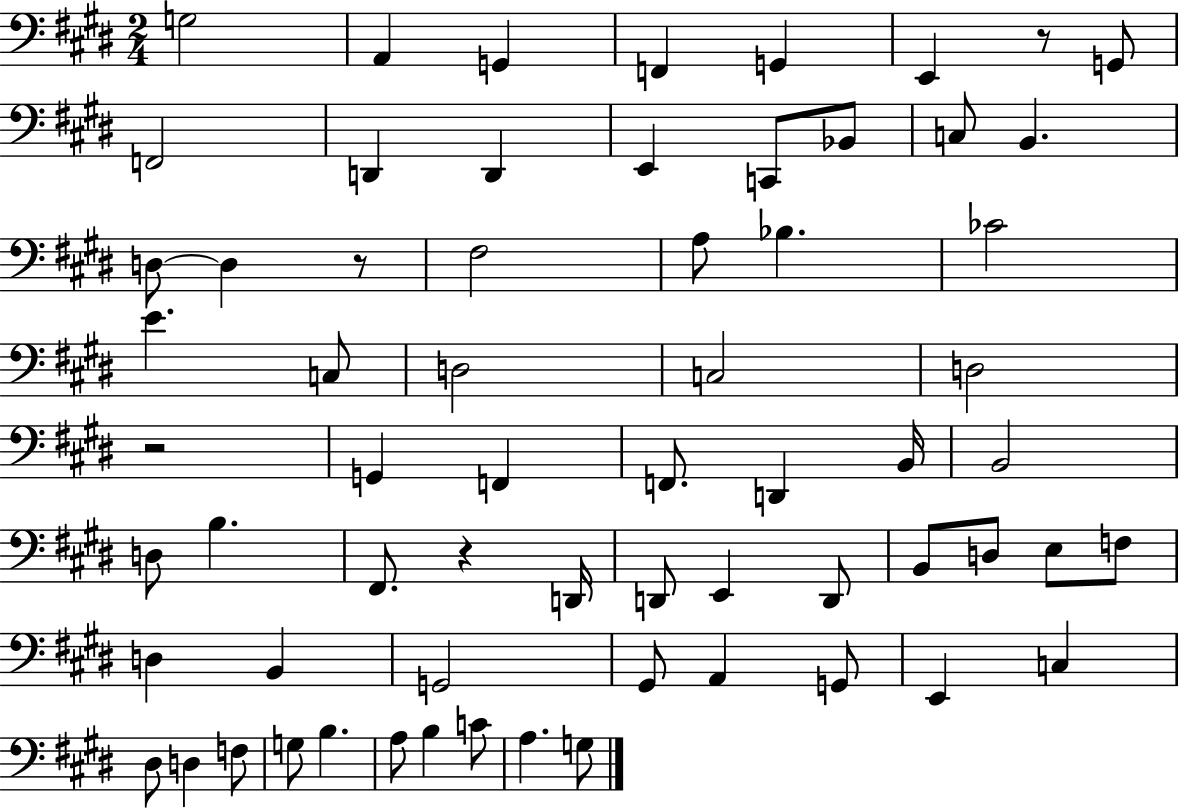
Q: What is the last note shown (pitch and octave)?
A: G3